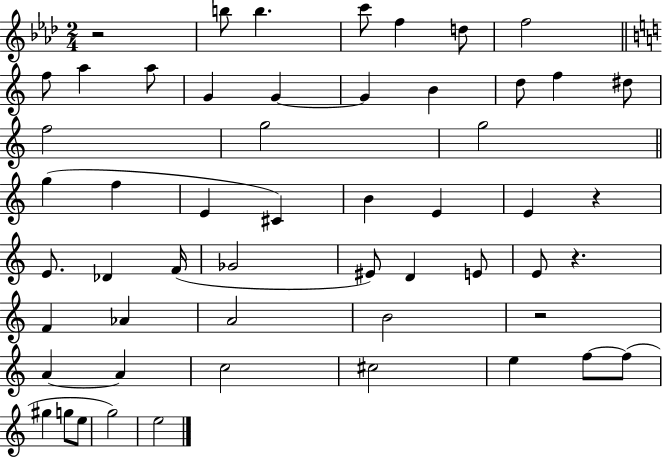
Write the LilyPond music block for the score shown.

{
  \clef treble
  \numericTimeSignature
  \time 2/4
  \key aes \major
  r2 | b''8 b''4. | c'''8 f''4 d''8 | f''2 | \break \bar "||" \break \key c \major f''8 a''4 a''8 | g'4 g'4~ | g'4 b'4 | d''8 f''4 dis''8 | \break f''2 | g''2 | g''2 | \bar "||" \break \key c \major g''4( f''4 | e'4 cis'4) | b'4 e'4 | e'4 r4 | \break e'8. des'4 f'16( | ges'2 | eis'8) d'4 e'8 | e'8 r4. | \break f'4 aes'4 | a'2 | b'2 | r2 | \break a'4~ a'4 | c''2 | cis''2 | e''4 f''8~ f''8( | \break gis''4 g''8 e''8 | g''2) | e''2 | \bar "|."
}